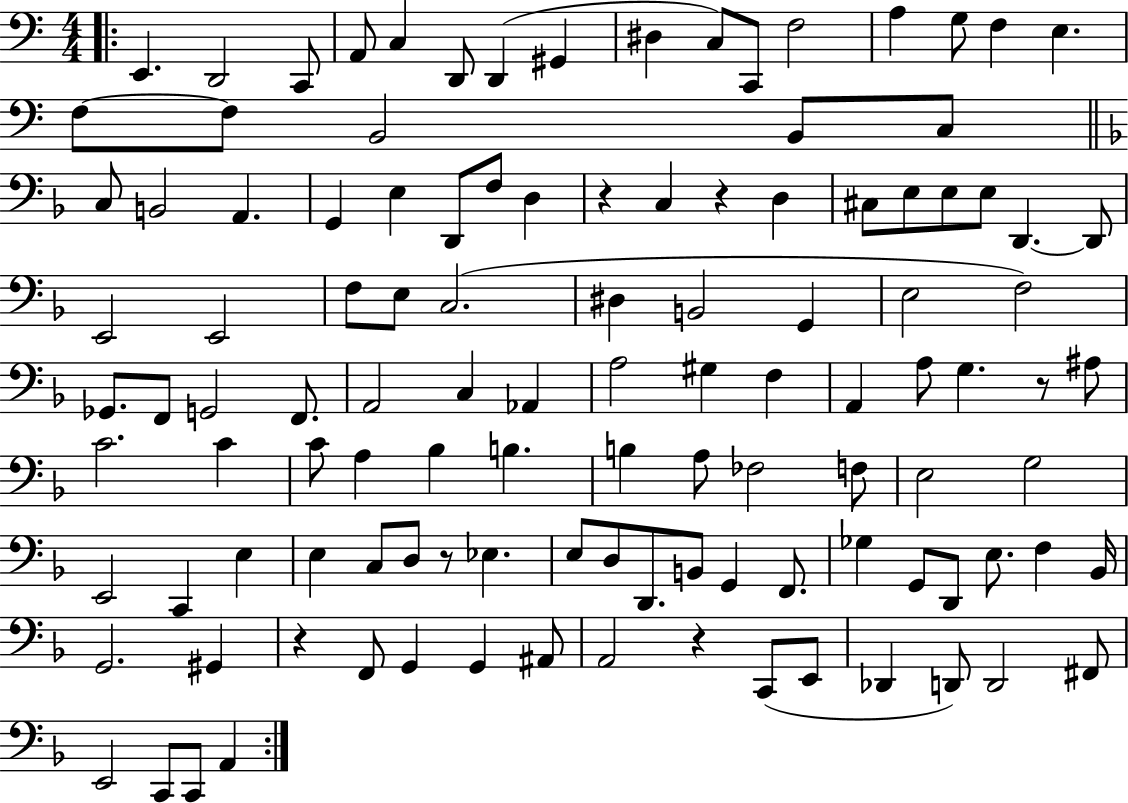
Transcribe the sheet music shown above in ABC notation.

X:1
T:
M:4/4
L:1/8
K:C clef=bass
|: E,,3 D,,4 C,, | A,, C,2 D,, (D,,2 ^G,,2 | ^D,2 C,) C,, F,4 | A,2 G, F,2 E,3 |
F,- F, B,,4 B,, C, ||
K:F clef=bass
C, =B,,4 A,,3 | G,,2 E,2 D,, F, D,2 | z2 C,2 z2 D,2 | ^C, E, E, E, D,,3- D,, |
E,,4 E,,4 | F, E, (C,6 | ^D,2 =B,,4 G,,2 | E,4 F,4) |
_G,,3/2 F,, =G,,4 F,,3/2 | A,,4 C,2 _A,,2 | A,4 ^G,2 F,2 | A,,2 A, G,3 z ^A, |
C6 C2 | C A,2 B,2 =B,3 | =B,2 A, _F,4 =F, | E,4 G,4 |
E,,4 C,,2 E,2 | E,2 C, D, z _E,3 | E, D, D,,3/2 =B,, G,,2 F,,3/2 | _G,2 =G,, D,, E,3/2 F,2 B,,/2 |
G,,6 ^G,,2 | z2 F,, G,,2 G,,2 ^A,, | A,,4 z2 (C,, E,, | _D,,2 =D,,) =D,,4 ^F,, |
E,,4 C,, C,, A,,2 :|